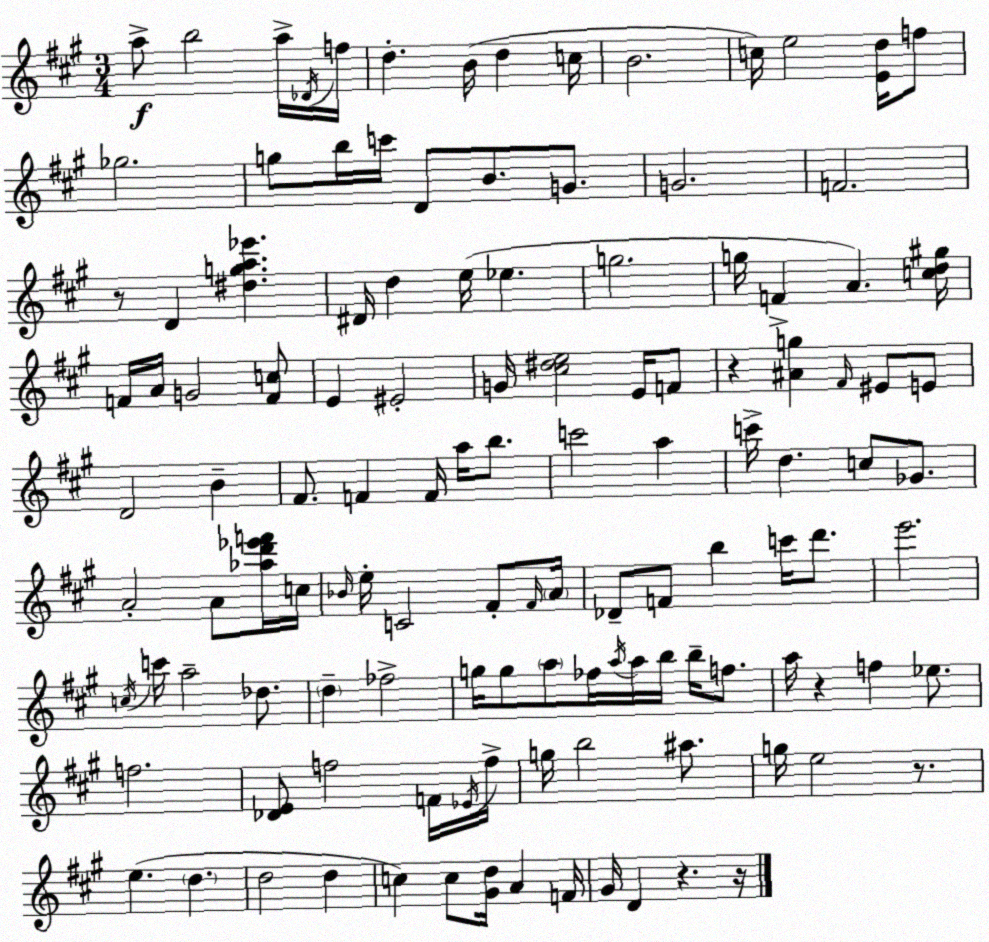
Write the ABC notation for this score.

X:1
T:
M:3/4
L:1/8
K:A
!f!!accent!a b4 !accent!a/2 {/_D/2} =f/2 | .d3 (B/2 d2 =c/2 | B6 | =c/2) e4 [Ed]/2 =f |
_g6 | =g b/2 =c'/2 D B3/2 =G3/2 | =G6 | =F6 |
z D2 [^d=ga_e']3 | ^D/2 =d2 (e/2 _e3 | =g6 | =g/2 !accent!=F2 A3) [=cd^g]/2 |
=F/2 A/2 =G4 [=F=c] | E2 .^E4 | =G/2 [c^de]4 E/2 =F | z2 [^A=g]2 {F/2} ^E =E |
D4 !tenuto!B2 | F3/2 =F2 =F/2 a/2 b3/2 | =c'4 a2 | !accent!=c'/2 d3 =c _G3/2 |
.A4 A [_ad'_e'=f']/2 =c/2 | {_B/2} .e/2 =C4 .F {F/2} A/2 | !tenuto!_D =F b2 =c'/2 =d'3/2 | e'6 |
{/=c/2} =c'/2 !tenuto!a4 _d3/2 | !tenuto!d2 !accent!_f4 | =g/2 =g a _f/2 {/a/2} a/2 b/2 !tenuto!b/2 =f3/2 | a/2 z2 =f2 _e3/2 |
=f6 | [_DE] =f4 =F/2 {/_E/2} !accent!=f/2 | =g/2 b4 ^a3/2 | =g/2 e4 z3/2 |
(e3 d3 | d4 d2 | =c2) =c [Gd]/2 A2 =F/2 | G/2 D2 z3 z/2 |]